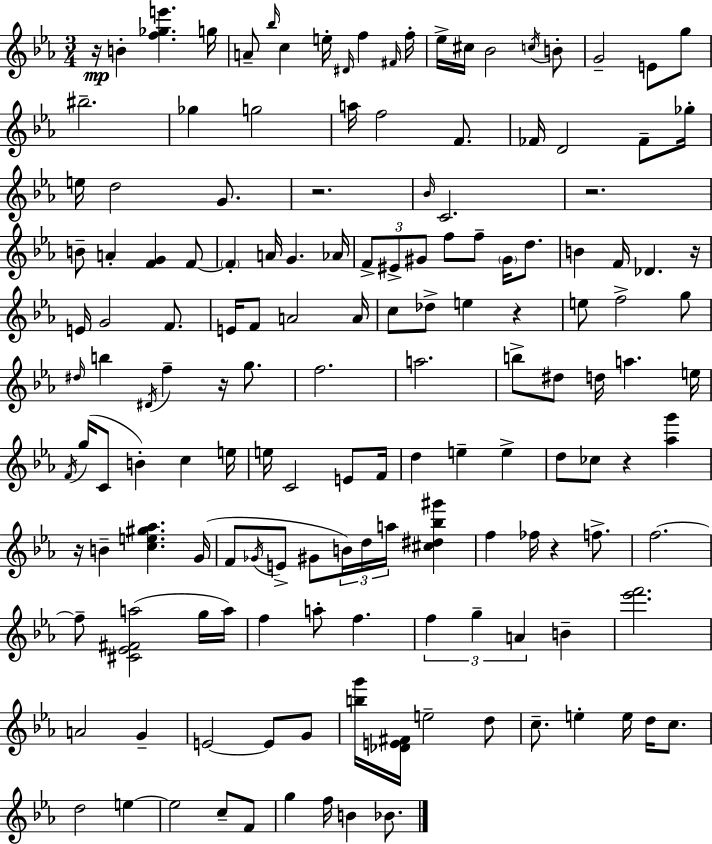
{
  \clef treble
  \numericTimeSignature
  \time 3/4
  \key ees \major
  r16\mp b'4-. <f'' ges'' e'''>4. g''16 | a'8-- \grace { bes''16 } c''4 e''16-. \grace { dis'16 } f''4 \grace { fis'16 } f''16-. | ees''16-> cis''16 bes'2 \acciaccatura { c''16 } b'8-. | g'2-- e'8 g''8 | \break bis''2.-- | ges''4 g''2 | a''16 f''2 f'8. | fes'16 d'2 fes'8-- ges''16-. | \break e''16 d''2 g'8. | r2. | \grace { bes'16 } c'2. | r2. | \break b'8-- a'4-. <f' g'>4 f'8~ | \parenthesize f'4-. a'16 g'4. aes'16 | \tuplet 3/2 { f'8-> eis'8-> gis'8 } f''8 f''8-- \parenthesize gis'16 d''8. | b'4 f'16 des'4. r16 | \break e'16 g'2 f'8. | e'16 f'8 a'2 a'16 | c''8 des''8-> e''4 r4 | e''8 f''2-> g''8 | \break \grace { dis''16 } b''4 \acciaccatura { dis'16 } f''4-- r16 g''8. | f''2. | a''2. | b''8-> dis''8 d''16 a''4. e''16 | \break \acciaccatura { f'16 } g''16( c'8 b'4-.) c''4 e''16 | e''16 c'2 e'8 f'16 | d''4 e''4-- e''4-> | d''8 ces''8 r4 <aes'' g'''>4 | \break r16 b'4-- <c'' e'' gis'' aes''>4. g'16( | f'8 \acciaccatura { ges'16 } e'8-> gis'8 \tuplet 3/2 { b'16) d''16 a''16 } <cis'' dis'' bes'' gis'''>4 | f''4 fes''16 r4 f''8.-> | f''2.~ | \break f''8-- <cis' ees' fis' a''>2( g''16 a''16) | f''4 a''8-. f''4. | \tuplet 3/2 { f''4 g''4-- a'4 } b'4-- | <ees''' f'''>2. | \break a'2 g'4-- | e'2~ e'8 g'8 | <b'' g'''>16 <des' e' fis'>16 e''2-- d''8 | c''8.-- e''4-. e''16 d''16 c''8. | \break d''2 e''4~ | e''2 c''8-- f'8 | g''4 f''16 b'4 bes'8. | \bar "|."
}